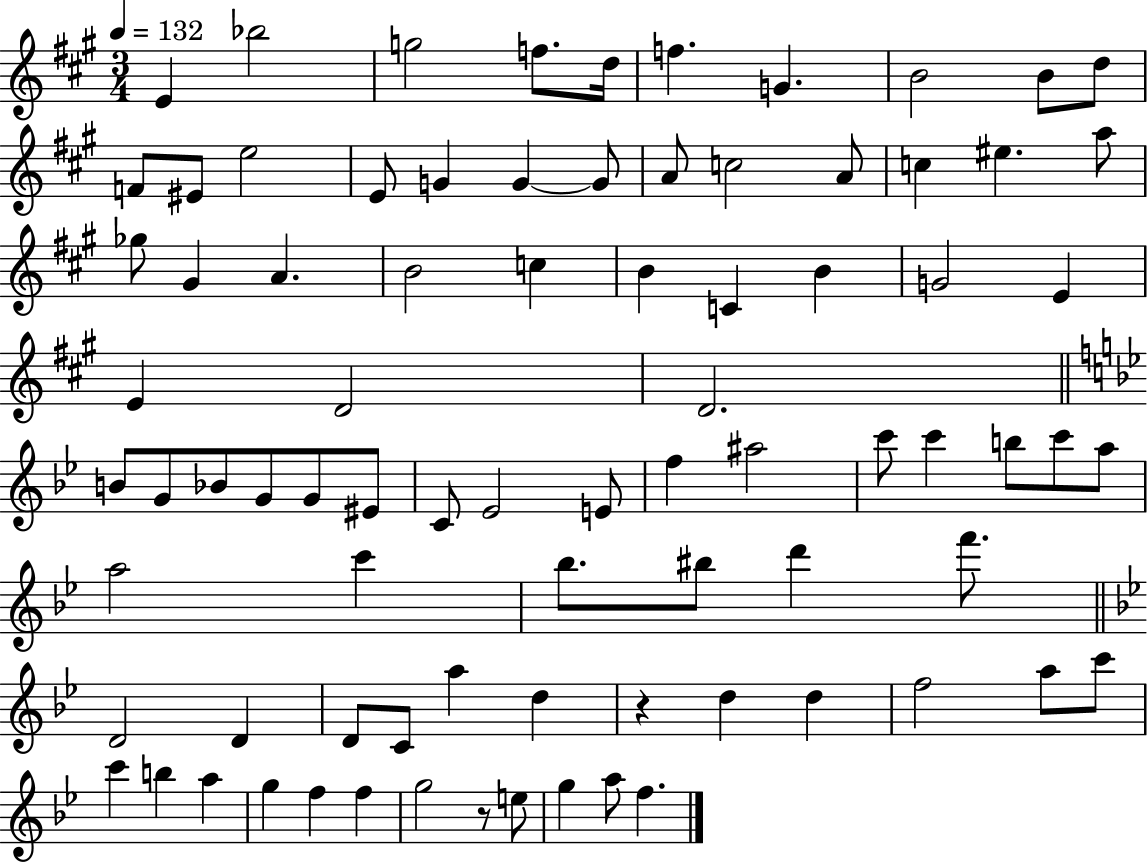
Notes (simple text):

E4/q Bb5/h G5/h F5/e. D5/s F5/q. G4/q. B4/h B4/e D5/e F4/e E#4/e E5/h E4/e G4/q G4/q G4/e A4/e C5/h A4/e C5/q E#5/q. A5/e Gb5/e G#4/q A4/q. B4/h C5/q B4/q C4/q B4/q G4/h E4/q E4/q D4/h D4/h. B4/e G4/e Bb4/e G4/e G4/e E#4/e C4/e Eb4/h E4/e F5/q A#5/h C6/e C6/q B5/e C6/e A5/e A5/h C6/q Bb5/e. B#5/e D6/q F6/e. D4/h D4/q D4/e C4/e A5/q D5/q R/q D5/q D5/q F5/h A5/e C6/e C6/q B5/q A5/q G5/q F5/q F5/q G5/h R/e E5/e G5/q A5/e F5/q.